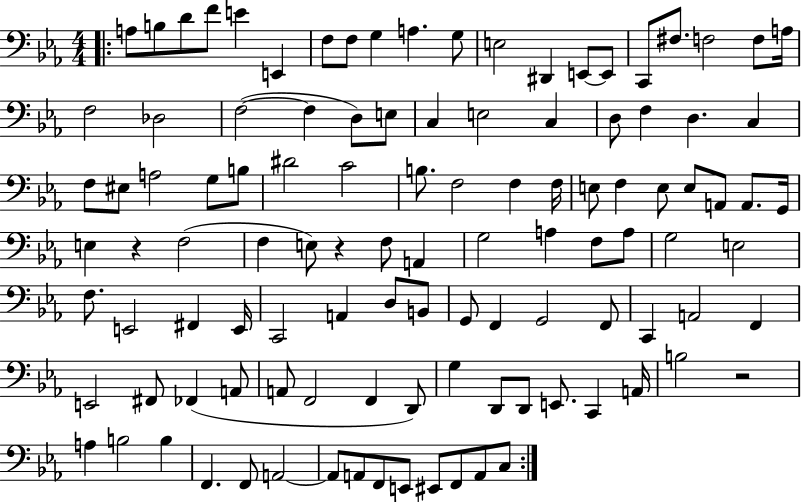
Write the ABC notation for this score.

X:1
T:
M:4/4
L:1/8
K:Eb clef=bass
|: =A, =B, D F =E2 =E,,2 | F, F, G,2 =A,3 G, | =E,4 ^D,,2 =E,,- =E,, | C,, ^F,3/2 =F,4 =F, =A,/2 |
F,4 _D,4 | (F,4- F,2 D,) =E, | C,2 =E,4 C,2 | D, F,2 D,3 C,2 |
F, ^E, =A,4 G, =B, | ^D4 C4 | =B,3/2 F,4 F,2 F,/2 | =E, F,2 =E, =E, =A,, =A,,3/2 G,,/2 |
=E,2 z2 (F,4 | F,2 =E,) z2 F, =A,,2 | G,4 =A,2 F, =A, | G,4 =E,4 |
F,3/2 =E,,4 ^F,,2 =E,,/2 | C,,4 =A,,2 D, =B,, | G,, F,,2 G,,4 F,, | C,,2 =A,,4 F,,2 |
=E,,4 ^F,, (_F,,2 =A,, | =A,, F,,4 F,,2 D,,) | G,2 D,, D,, =E,,3/2 C,,2 =A,,/2 | =B,4 z4 |
=A,2 =B,4 =B,2 | F,,3 F,, =A,,4- | =A,, =A,, F,, =E,, ^E,, F,, =A,, C, :|